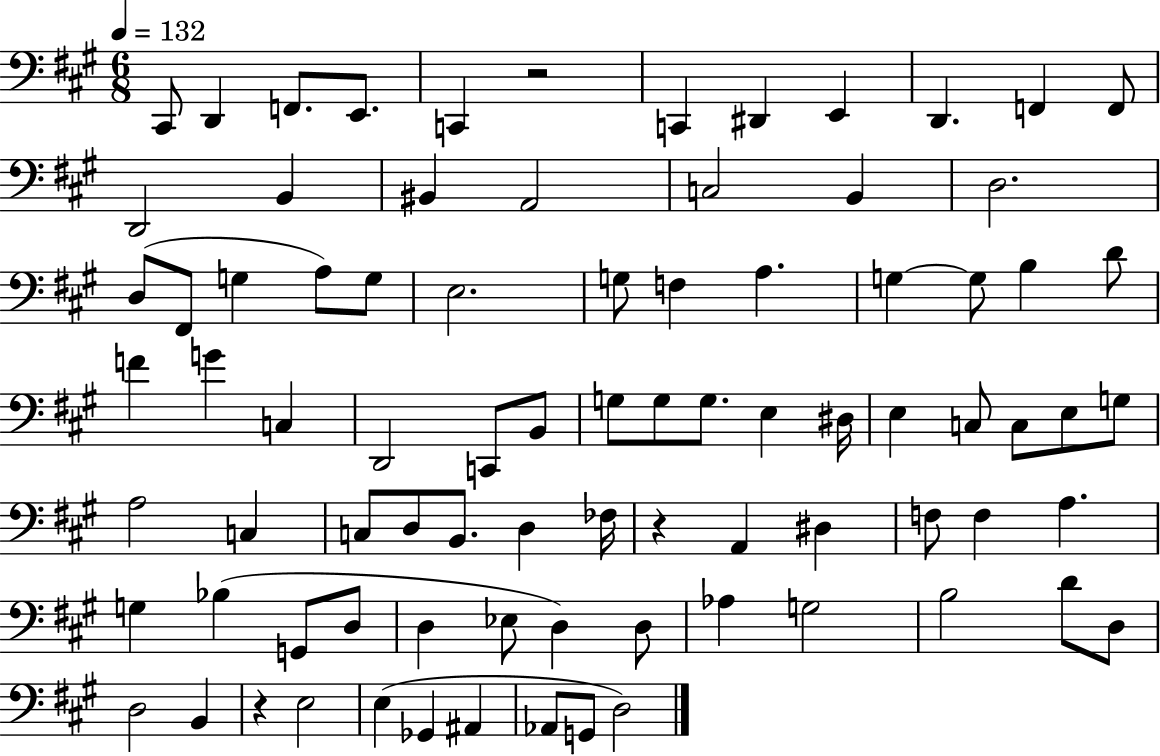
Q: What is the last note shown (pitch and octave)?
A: D3